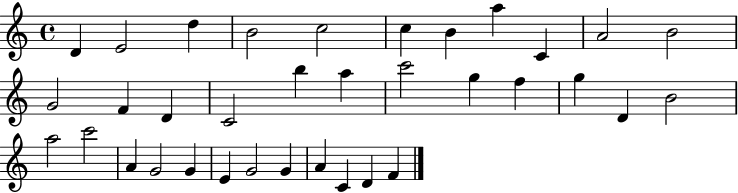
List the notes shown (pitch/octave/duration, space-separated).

D4/q E4/h D5/q B4/h C5/h C5/q B4/q A5/q C4/q A4/h B4/h G4/h F4/q D4/q C4/h B5/q A5/q C6/h G5/q F5/q G5/q D4/q B4/h A5/h C6/h A4/q G4/h G4/q E4/q G4/h G4/q A4/q C4/q D4/q F4/q